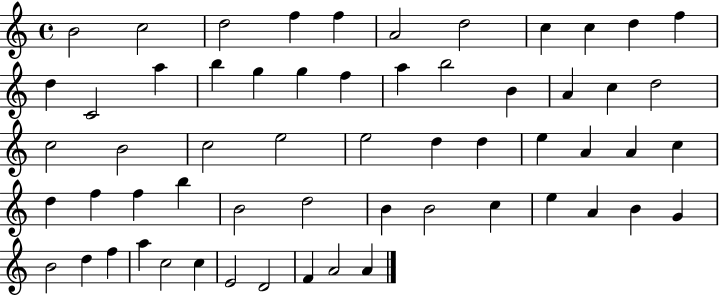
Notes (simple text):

B4/h C5/h D5/h F5/q F5/q A4/h D5/h C5/q C5/q D5/q F5/q D5/q C4/h A5/q B5/q G5/q G5/q F5/q A5/q B5/h B4/q A4/q C5/q D5/h C5/h B4/h C5/h E5/h E5/h D5/q D5/q E5/q A4/q A4/q C5/q D5/q F5/q F5/q B5/q B4/h D5/h B4/q B4/h C5/q E5/q A4/q B4/q G4/q B4/h D5/q F5/q A5/q C5/h C5/q E4/h D4/h F4/q A4/h A4/q